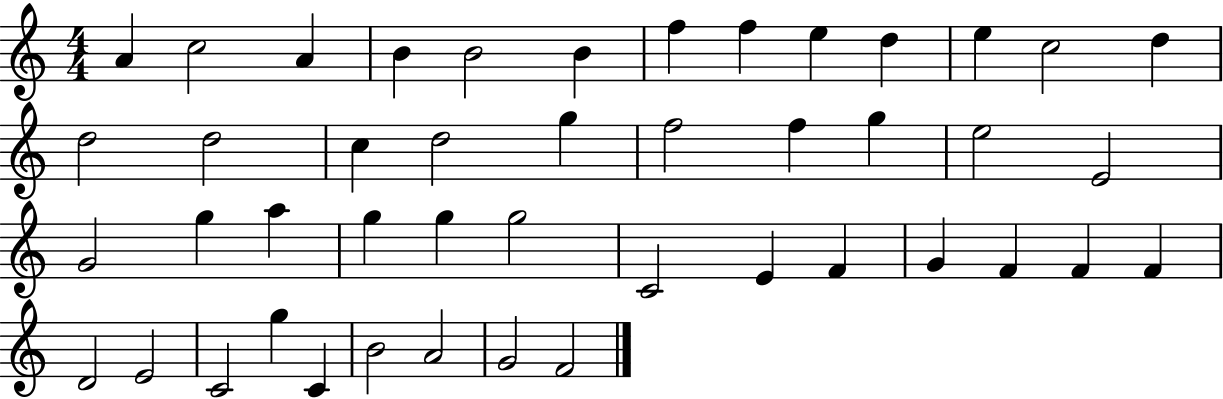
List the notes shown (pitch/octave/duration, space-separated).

A4/q C5/h A4/q B4/q B4/h B4/q F5/q F5/q E5/q D5/q E5/q C5/h D5/q D5/h D5/h C5/q D5/h G5/q F5/h F5/q G5/q E5/h E4/h G4/h G5/q A5/q G5/q G5/q G5/h C4/h E4/q F4/q G4/q F4/q F4/q F4/q D4/h E4/h C4/h G5/q C4/q B4/h A4/h G4/h F4/h